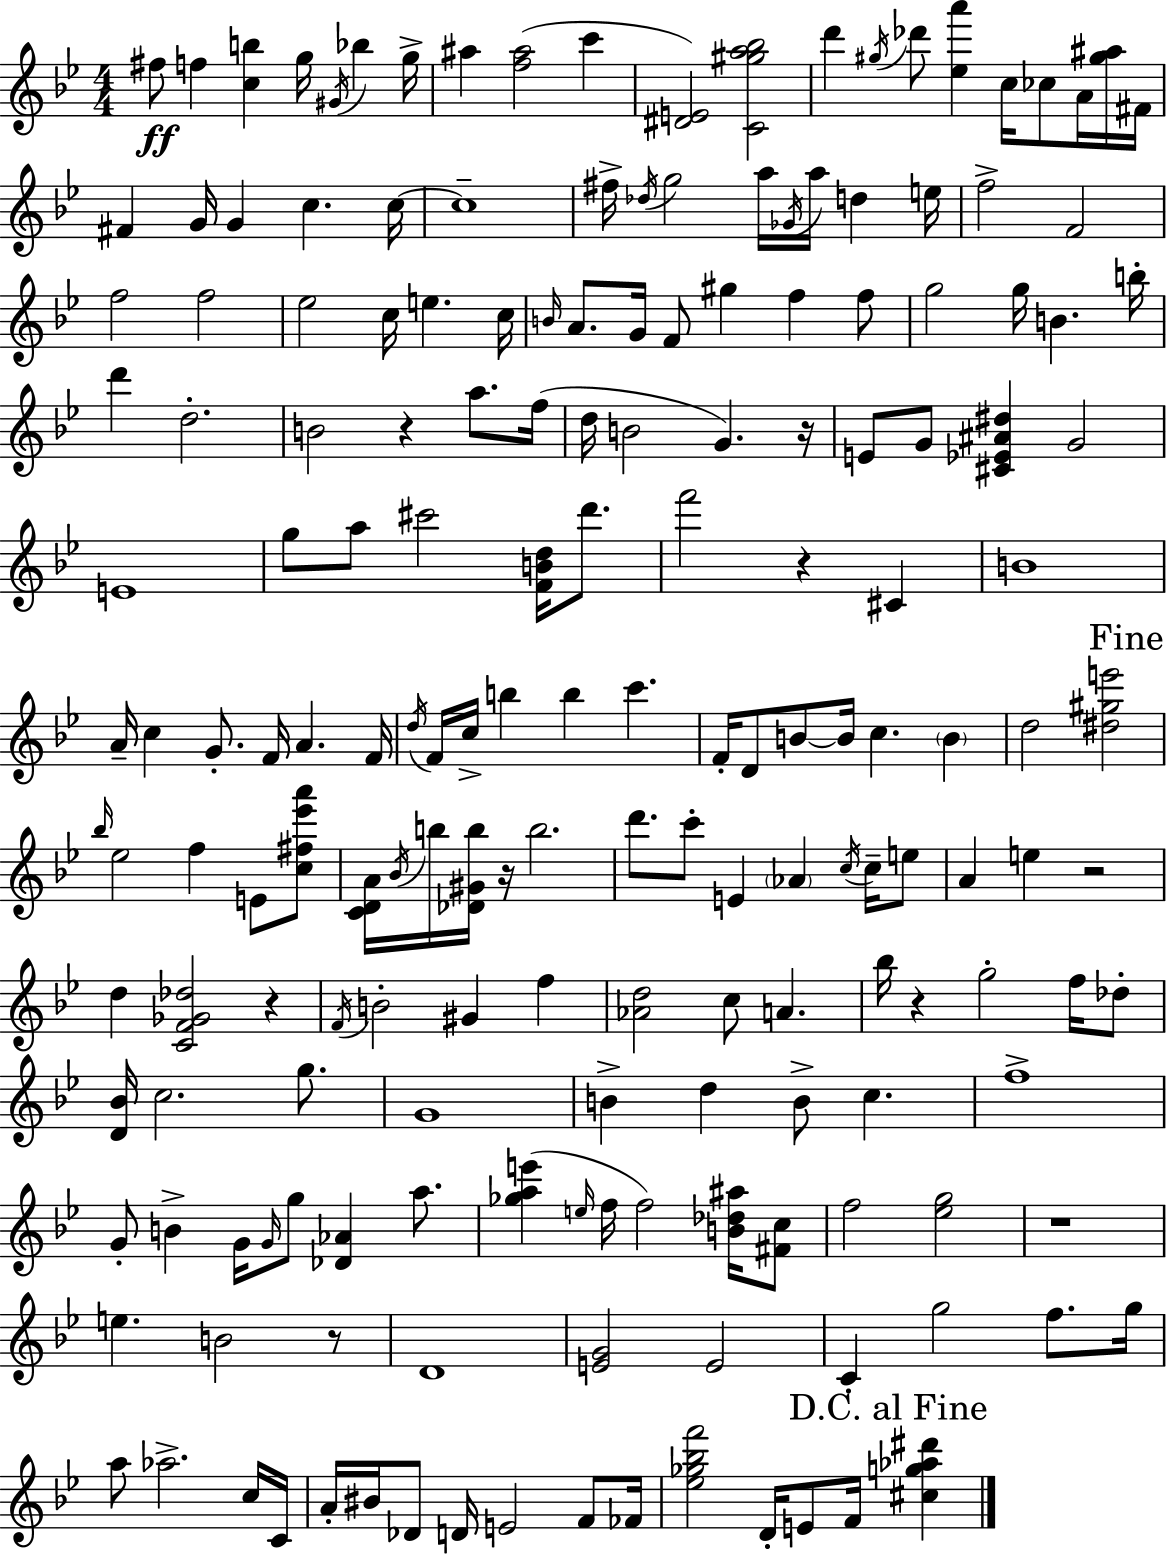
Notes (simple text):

F#5/e F5/q [C5,B5]/q G5/s {G#4/s} Bb5/q G5/s A#5/q [F5,A#5]/h C6/q [D#4,E4]/h [C4,G#5,A5,Bb5]/h D6/q {G#5/s} Db6/e [Eb5,A6]/q C5/s Cb5/e A4/s [G#5,A#5]/s F#4/s F#4/q G4/s G4/q C5/q. C5/s C5/w F#5/s {Db5/s} G5/h A5/s {Gb4/s} A5/s D5/q E5/s F5/h F4/h F5/h F5/h Eb5/h C5/s E5/q. C5/s {B4/s} A4/e. G4/s F4/e G#5/q F5/q F5/e G5/h G5/s B4/q. B5/s D6/q D5/h. B4/h R/q A5/e. F5/s D5/s B4/h G4/q. R/s E4/e G4/e [C#4,Eb4,A#4,D#5]/q G4/h E4/w G5/e A5/e C#6/h [F4,B4,D5]/s D6/e. F6/h R/q C#4/q B4/w A4/s C5/q G4/e. F4/s A4/q. F4/s {D5/s} F4/s C5/s B5/q B5/q C6/q. F4/s D4/e B4/e B4/s C5/q. B4/q D5/h [D#5,G#5,E6]/h {Bb5/s} Eb5/h F5/q E4/e [C5,F#5,Eb6,A6]/e [C4,D4,A4]/s {Bb4/s} B5/s [Db4,G#4,B5]/s R/s B5/h. D6/e. C6/e E4/q Ab4/q {C5/s} C5/s E5/e A4/q E5/q R/h D5/q [C4,F4,Gb4,Db5]/h R/q {F4/s} B4/h G#4/q F5/q [Ab4,D5]/h C5/e A4/q. Bb5/s R/q G5/h F5/s Db5/e [D4,Bb4]/s C5/h. G5/e. G4/w B4/q D5/q B4/e C5/q. F5/w G4/e B4/q G4/s {G4/s} G5/e [Db4,Ab4]/q A5/e. [Gb5,A5,E6]/q {E5/s} F5/s F5/h [B4,Db5,A#5]/s [F#4,C5]/e F5/h [Eb5,G5]/h R/w E5/q. B4/h R/e D4/w [E4,G4]/h E4/h C4/q G5/h F5/e. G5/s A5/e Ab5/h. C5/s C4/s A4/s B#4/s Db4/e D4/s E4/h F4/e Fb4/s [Eb5,Gb5,Bb5,F6]/h D4/s E4/e F4/s [C#5,G5,Ab5,D#6]/q